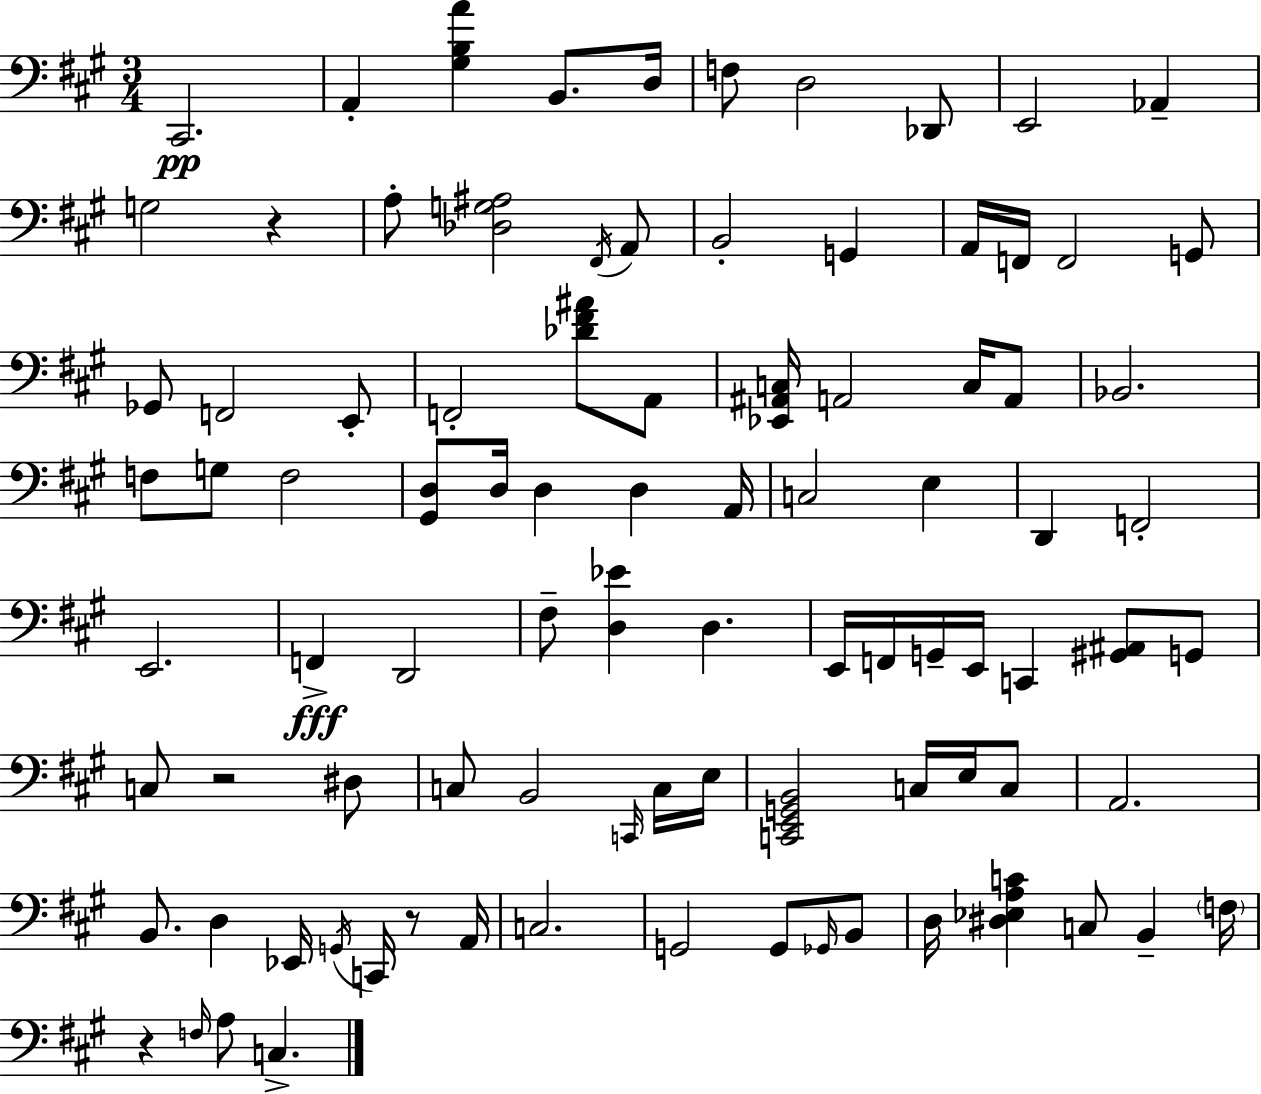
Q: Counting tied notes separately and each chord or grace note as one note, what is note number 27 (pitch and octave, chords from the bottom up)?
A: A2